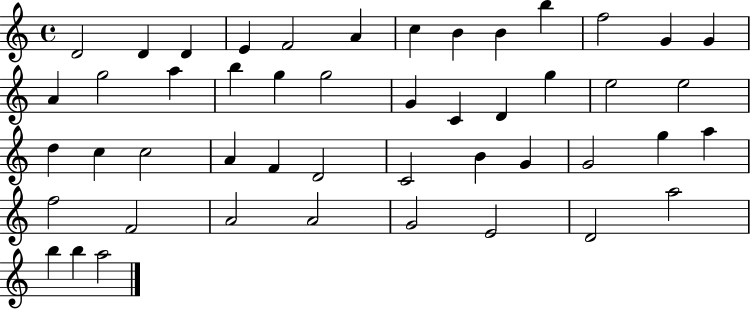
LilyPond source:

{
  \clef treble
  \time 4/4
  \defaultTimeSignature
  \key c \major
  d'2 d'4 d'4 | e'4 f'2 a'4 | c''4 b'4 b'4 b''4 | f''2 g'4 g'4 | \break a'4 g''2 a''4 | b''4 g''4 g''2 | g'4 c'4 d'4 g''4 | e''2 e''2 | \break d''4 c''4 c''2 | a'4 f'4 d'2 | c'2 b'4 g'4 | g'2 g''4 a''4 | \break f''2 f'2 | a'2 a'2 | g'2 e'2 | d'2 a''2 | \break b''4 b''4 a''2 | \bar "|."
}